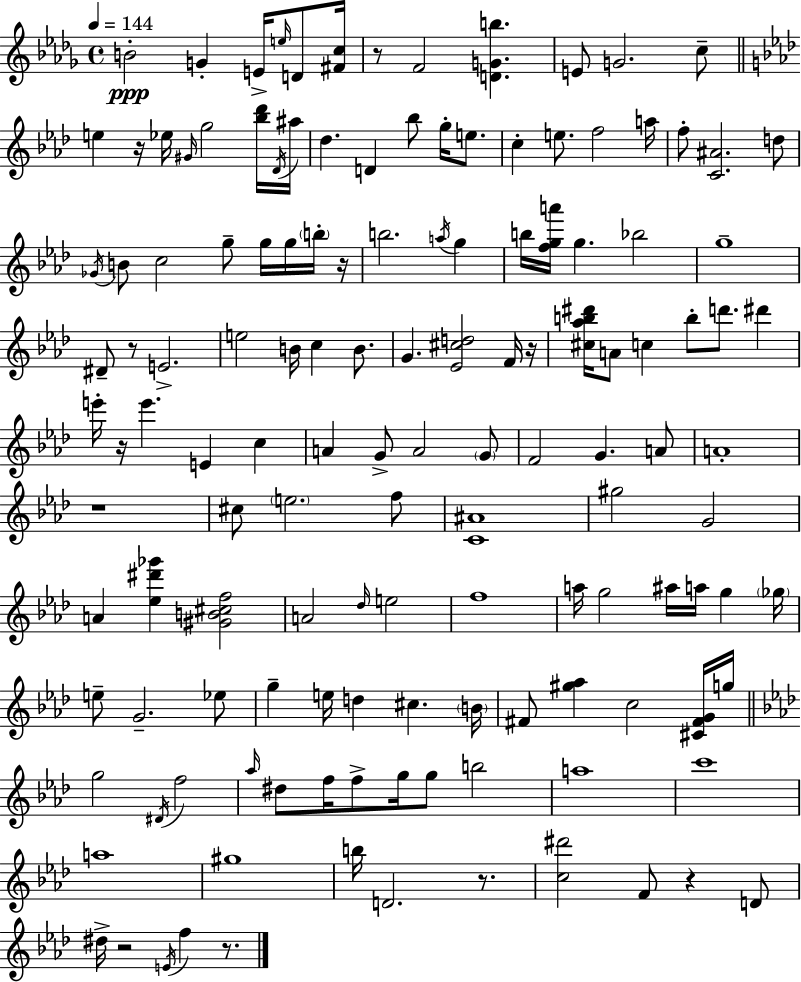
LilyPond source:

{
  \clef treble
  \time 4/4
  \defaultTimeSignature
  \key bes \minor
  \tempo 4 = 144
  b'2-.\ppp g'4-. e'16-> \grace { e''16 } d'8 <fis' c''>16 | r8 f'2 <d' g' b''>4. | e'8 g'2. c''8-- | \bar "||" \break \key f \minor e''4 r16 ees''16 \grace { gis'16 } g''2 <bes'' des'''>16 \acciaccatura { des'16 } ais''16 | des''4. d'4 bes''8 g''16-. e''8. | c''4-. e''8. f''2 a''16 | f''8-. <c' ais'>2. d''8 | \break \acciaccatura { ges'16 } b'8 c''2 g''8-- g''16 g''16 \parenthesize b''16-. r16 | b''2. \acciaccatura { a''16 } g''4 | b''16 <f'' g'' a'''>16 g''4. bes''2 | g''1-- | \break dis'8-- r8 e'2.-> | e''2 b'16 c''4 b'8. | g'4. <ees' cis'' d''>2 f'16 r16 | <cis'' aes'' b'' dis'''>16 a'8 c''4 b''8-. d'''8. dis'''4 | \break e'''16-. r16 e'''4. e'4 c''4 | a'4 g'8-> a'2 \parenthesize g'8 | f'2 g'4. a'8 | a'1-. | \break r1 | cis''8 \parenthesize e''2. f''8 | <c' ais'>1 | gis''2 g'2 | \break a'4 <ees'' dis''' ges'''>4 <gis' b' cis'' f''>2 | a'2 \grace { des''16 } e''2 | f''1 | a''16 g''2 ais''16 a''16 g''4 \parenthesize ges''16 | \break e''8-- g'2.-- ees''8 | g''4-- e''16 d''4 cis''4. \parenthesize b'16 | fis'8 <gis'' aes''>4 c''2 <cis' fis' g'>16 g''16 | \bar "||" \break \key aes \major g''2 \acciaccatura { dis'16 } f''2 | \grace { aes''16 } dis''8 f''16 f''8-> g''16 g''8 b''2 | a''1 | c'''1 | \break a''1 | gis''1 | b''16 d'2. r8. | <c'' dis'''>2 f'8 r4 d'8 | \break dis''16-> r2 \acciaccatura { e'16 } f''4 r8. | \bar "|."
}